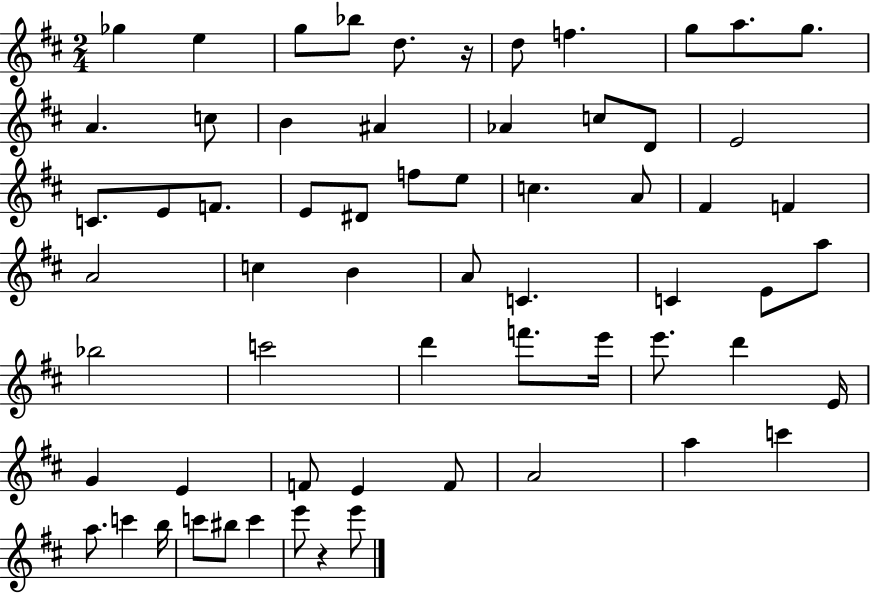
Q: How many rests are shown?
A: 2